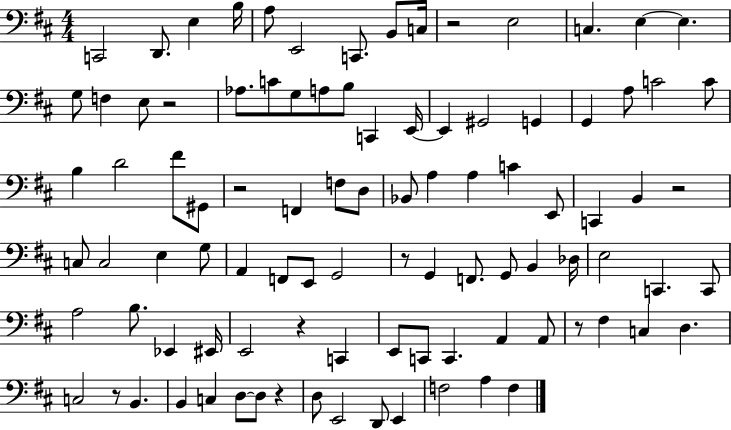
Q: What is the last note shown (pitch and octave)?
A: F3